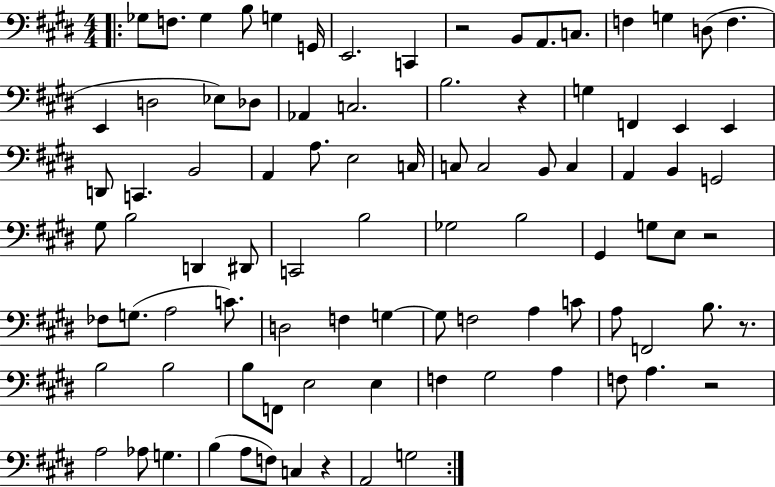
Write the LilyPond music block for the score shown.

{
  \clef bass
  \numericTimeSignature
  \time 4/4
  \key e \major
  \repeat volta 2 { \bar ".|:" ges8 f8. ges4 b8 g4 g,16 | e,2. c,4 | r2 b,8 a,8. c8. | f4 g4 d8( f4. | \break e,4 d2 ees8) des8 | aes,4 c2. | b2. r4 | g4 f,4 e,4 e,4 | \break d,8 c,4. b,2 | a,4 a8. e2 c16 | c8 c2 b,8 c4 | a,4 b,4 g,2 | \break gis8 b2 d,4 dis,8 | c,2 b2 | ges2 b2 | gis,4 g8 e8 r2 | \break fes8 g8.( a2 c'8.) | d2 f4 g4~ | g8 f2 a4 c'8 | a8 f,2 b8. r8. | \break b2 b2 | b8 f,8 e2 e4 | f4 gis2 a4 | f8 a4. r2 | \break a2 aes8 g4. | b4( a8 f8) c4 r4 | a,2 g2 | }
}